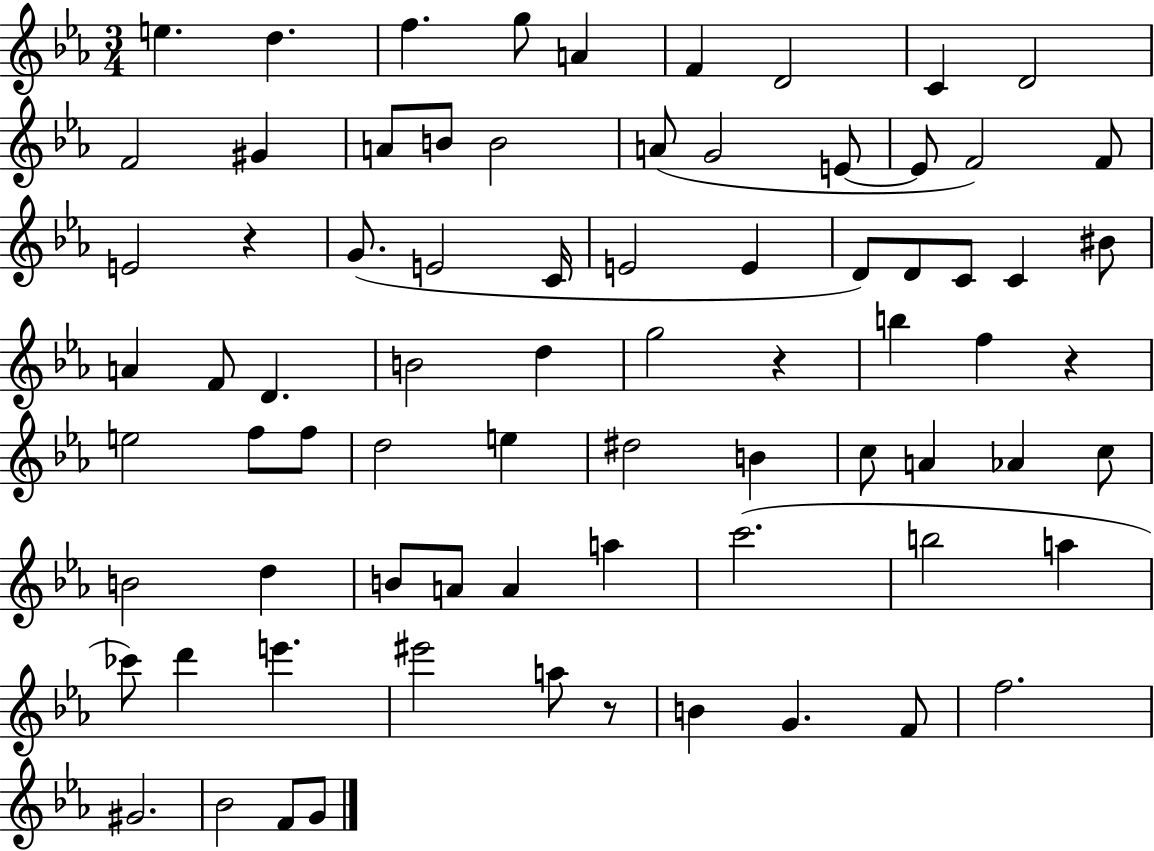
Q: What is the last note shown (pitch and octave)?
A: G4